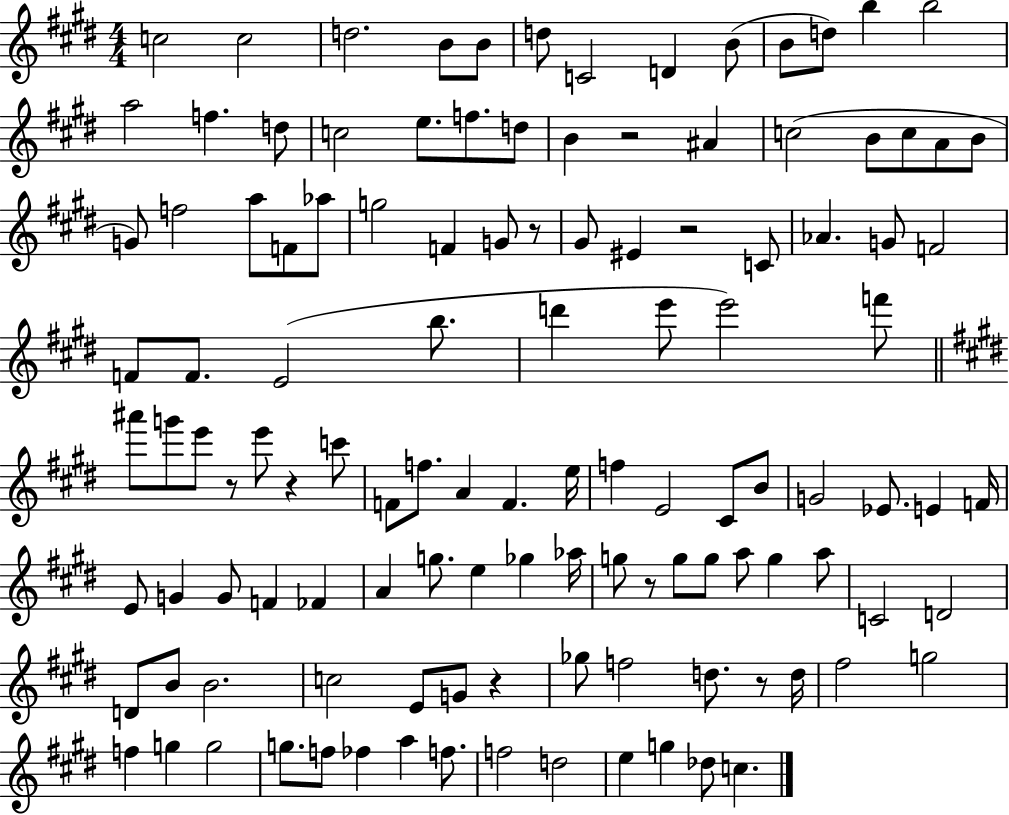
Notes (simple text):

C5/h C5/h D5/h. B4/e B4/e D5/e C4/h D4/q B4/e B4/e D5/e B5/q B5/h A5/h F5/q. D5/e C5/h E5/e. F5/e. D5/e B4/q R/h A#4/q C5/h B4/e C5/e A4/e B4/e G4/e F5/h A5/e F4/e Ab5/e G5/h F4/q G4/e R/e G#4/e E#4/q R/h C4/e Ab4/q. G4/e F4/h F4/e F4/e. E4/h B5/e. D6/q E6/e E6/h F6/e A#6/e G6/e E6/e R/e E6/e R/q C6/e F4/e F5/e. A4/q F4/q. E5/s F5/q E4/h C#4/e B4/e G4/h Eb4/e. E4/q F4/s E4/e G4/q G4/e F4/q Fb4/q A4/q G5/e. E5/q Gb5/q Ab5/s G5/e R/e G5/e G5/e A5/e G5/q A5/e C4/h D4/h D4/e B4/e B4/h. C5/h E4/e G4/e R/q Gb5/e F5/h D5/e. R/e D5/s F#5/h G5/h F5/q G5/q G5/h G5/e. F5/e Fb5/q A5/q F5/e. F5/h D5/h E5/q G5/q Db5/e C5/q.